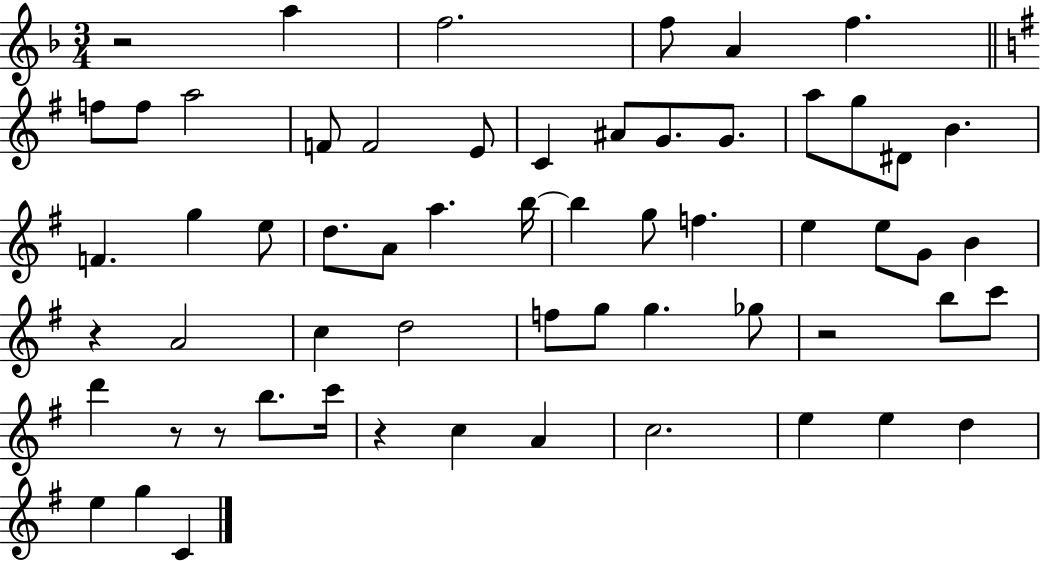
R/h A5/q F5/h. F5/e A4/q F5/q. F5/e F5/e A5/h F4/e F4/h E4/e C4/q A#4/e G4/e. G4/e. A5/e G5/e D#4/e B4/q. F4/q. G5/q E5/e D5/e. A4/e A5/q. B5/s B5/q G5/e F5/q. E5/q E5/e G4/e B4/q R/q A4/h C5/q D5/h F5/e G5/e G5/q. Gb5/e R/h B5/e C6/e D6/q R/e R/e B5/e. C6/s R/q C5/q A4/q C5/h. E5/q E5/q D5/q E5/q G5/q C4/q